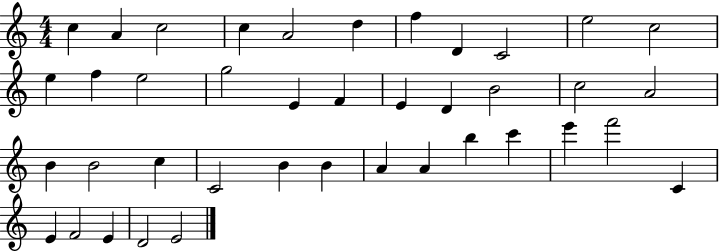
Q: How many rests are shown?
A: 0